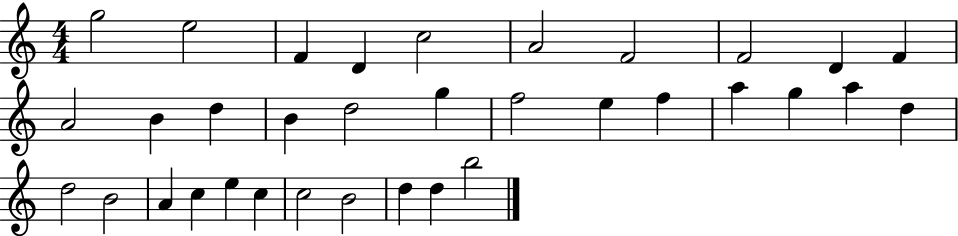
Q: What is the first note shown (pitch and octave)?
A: G5